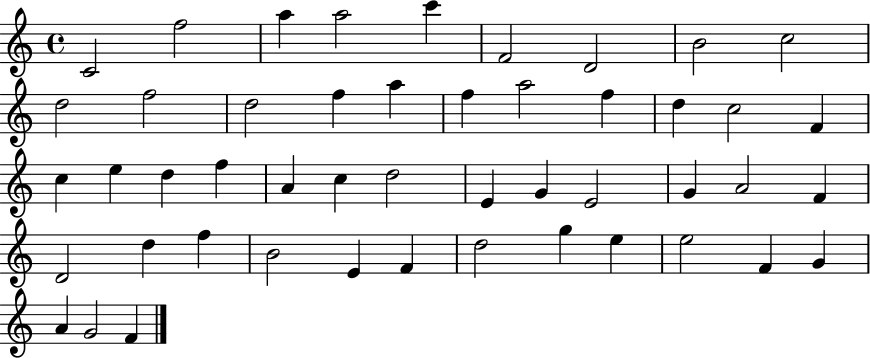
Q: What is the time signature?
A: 4/4